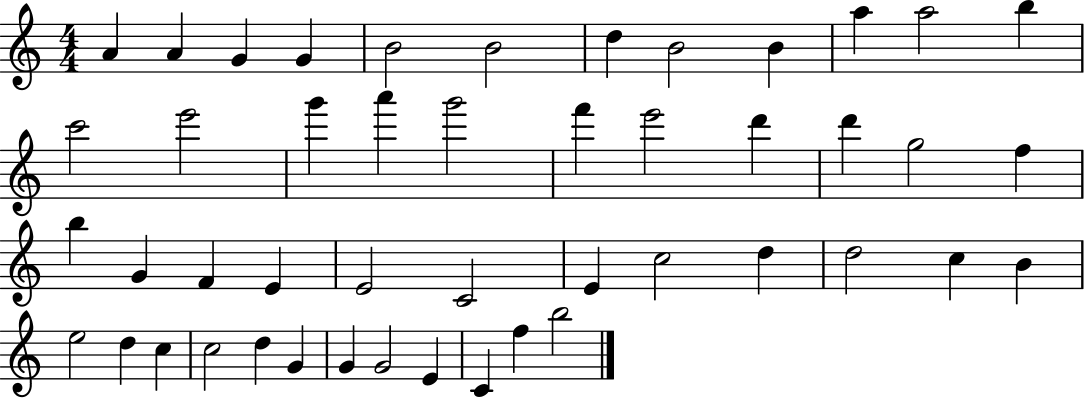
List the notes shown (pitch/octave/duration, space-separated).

A4/q A4/q G4/q G4/q B4/h B4/h D5/q B4/h B4/q A5/q A5/h B5/q C6/h E6/h G6/q A6/q G6/h F6/q E6/h D6/q D6/q G5/h F5/q B5/q G4/q F4/q E4/q E4/h C4/h E4/q C5/h D5/q D5/h C5/q B4/q E5/h D5/q C5/q C5/h D5/q G4/q G4/q G4/h E4/q C4/q F5/q B5/h